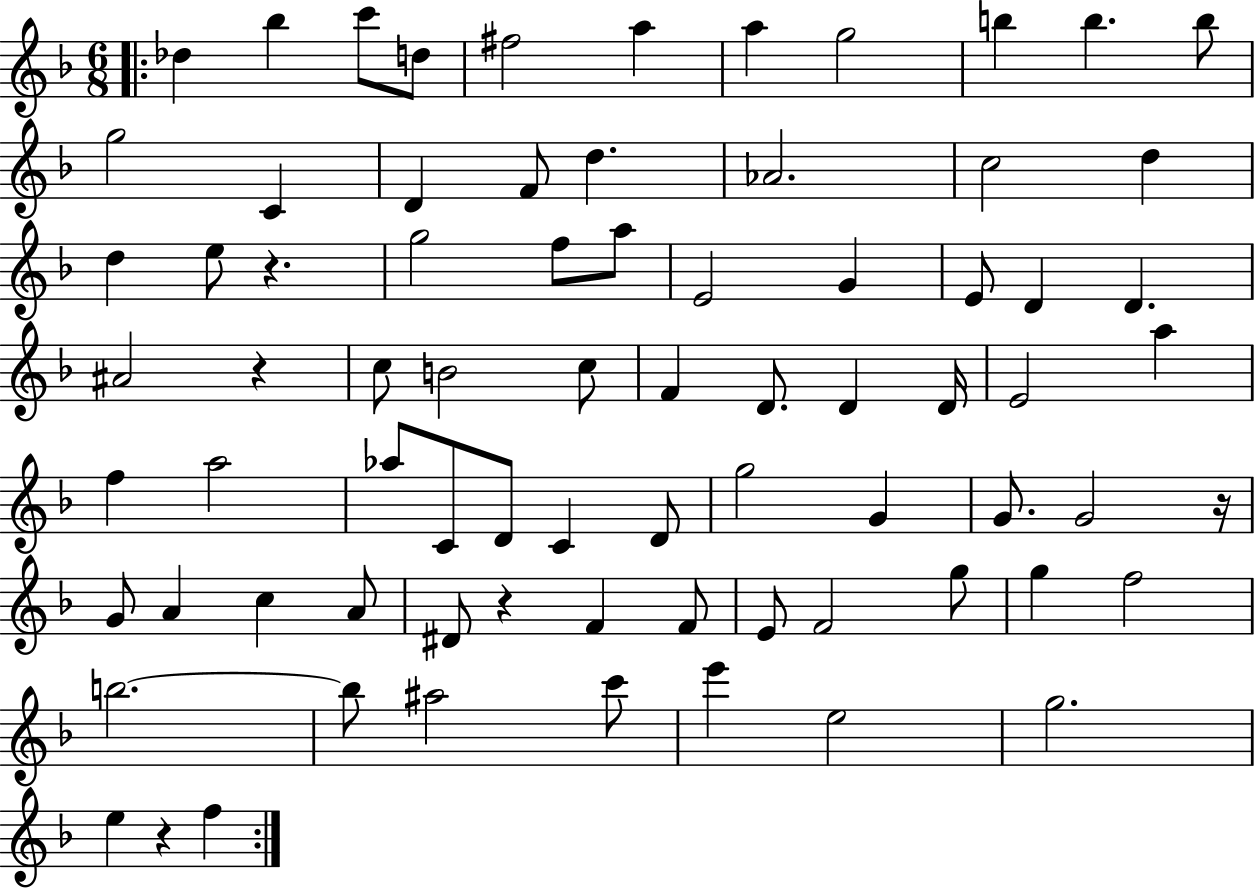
{
  \clef treble
  \numericTimeSignature
  \time 6/8
  \key f \major
  \repeat volta 2 { \bar ".|:" des''4 bes''4 c'''8 d''8 | fis''2 a''4 | a''4 g''2 | b''4 b''4. b''8 | \break g''2 c'4 | d'4 f'8 d''4. | aes'2. | c''2 d''4 | \break d''4 e''8 r4. | g''2 f''8 a''8 | e'2 g'4 | e'8 d'4 d'4. | \break ais'2 r4 | c''8 b'2 c''8 | f'4 d'8. d'4 d'16 | e'2 a''4 | \break f''4 a''2 | aes''8 c'8 d'8 c'4 d'8 | g''2 g'4 | g'8. g'2 r16 | \break g'8 a'4 c''4 a'8 | dis'8 r4 f'4 f'8 | e'8 f'2 g''8 | g''4 f''2 | \break b''2.~ | b''8 ais''2 c'''8 | e'''4 e''2 | g''2. | \break e''4 r4 f''4 | }
}